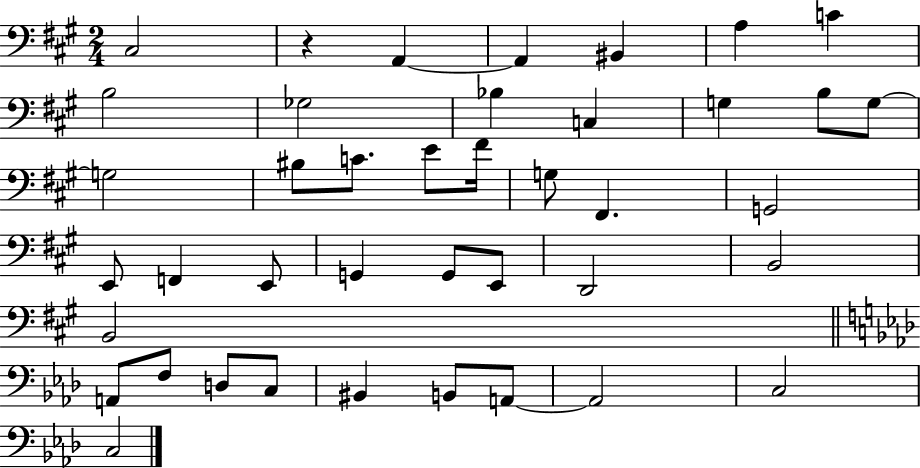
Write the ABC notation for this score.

X:1
T:
M:2/4
L:1/8
K:A clef=bass
C,4 | z2 A,,2- | A,,2 ^B,,2 | A,2 =C2 |
B,4 | _G,4 | _B,2 =C,2 | =G,2 B, =G,- |
=G,4 | ^B, =C3/2 E F/2 | =G, F,,3 | =G,,4 |
E,, =F,,2 E,, | =G,,2 =G,, E,, | D,,4 | B,,4 |
B,,4 ||
K:Fm clef=bass
=A,, F, =D, C, | ^B,,2 =B,, =A,,- | =A,,4 | C,4 |
C,4 |]